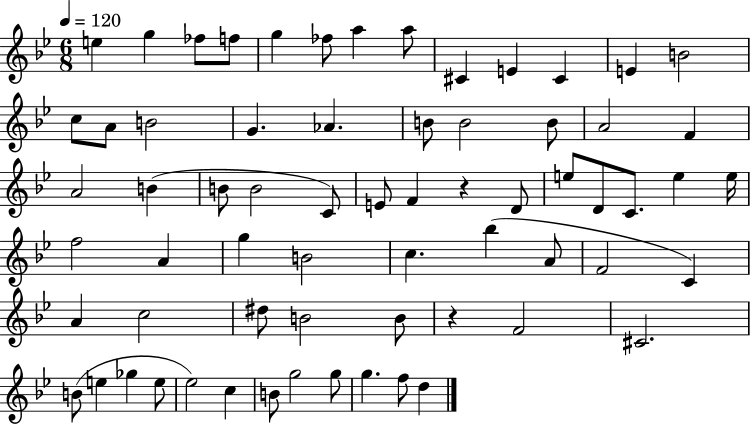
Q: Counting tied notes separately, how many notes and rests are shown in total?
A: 66